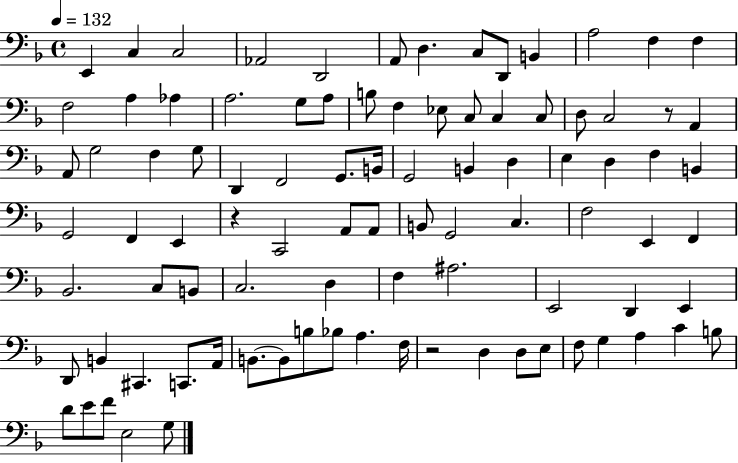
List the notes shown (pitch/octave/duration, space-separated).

E2/q C3/q C3/h Ab2/h D2/h A2/e D3/q. C3/e D2/e B2/q A3/h F3/q F3/q F3/h A3/q Ab3/q A3/h. G3/e A3/e B3/e F3/q Eb3/e C3/e C3/q C3/e D3/e C3/h R/e A2/q A2/e G3/h F3/q G3/e D2/q F2/h G2/e. B2/s G2/h B2/q D3/q E3/q D3/q F3/q B2/q G2/h F2/q E2/q R/q C2/h A2/e A2/e B2/e G2/h C3/q. F3/h E2/q F2/q Bb2/h. C3/e B2/e C3/h. D3/q F3/q A#3/h. E2/h D2/q E2/q D2/e B2/q C#2/q. C2/e. A2/s B2/e. B2/e B3/e Bb3/e A3/q. F3/s R/h D3/q D3/e E3/e F3/e G3/q A3/q C4/q B3/e D4/e E4/e F4/e E3/h G3/e